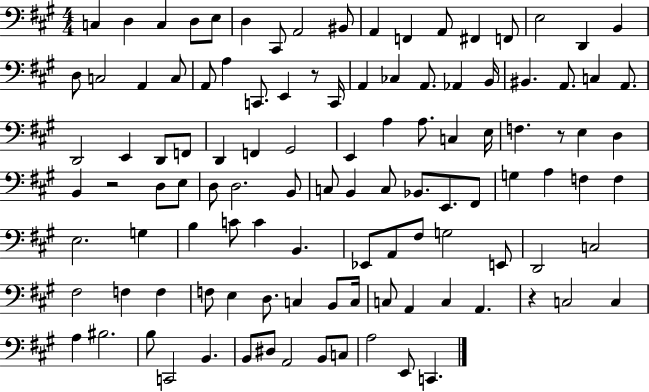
{
  \clef bass
  \numericTimeSignature
  \time 4/4
  \key a \major
  c4 d4 c4 d8 e8 | d4 cis,8 a,2 bis,8 | a,4 f,4 a,8 fis,4 f,8 | e2 d,4 b,4 | \break d8 c2 a,4 c8 | a,8 a4 c,8. e,4 r8 c,16 | a,4 ces4 a,8. aes,4 b,16 | bis,4. a,8. c4 a,8. | \break d,2 e,4 d,8 f,8 | d,4 f,4 gis,2 | e,4 a4 a8. c4 e16 | f4. r8 e4 d4 | \break b,4 r2 d8 e8 | d8 d2. b,8 | c8 b,4 c8 bes,8. e,8. fis,8 | g4 a4 f4 f4 | \break e2. g4 | b4 c'8 c'4 b,4. | ees,8 a,8 fis8 g2 e,8 | d,2 c2 | \break fis2 f4 f4 | f8 e4 d8. c4 b,8 c16 | c8 a,4 c4 a,4. | r4 c2 c4 | \break a4 bis2. | b8 c,2 b,4. | b,8 dis8 a,2 b,8 c8 | a2 e,8 c,4. | \break \bar "|."
}